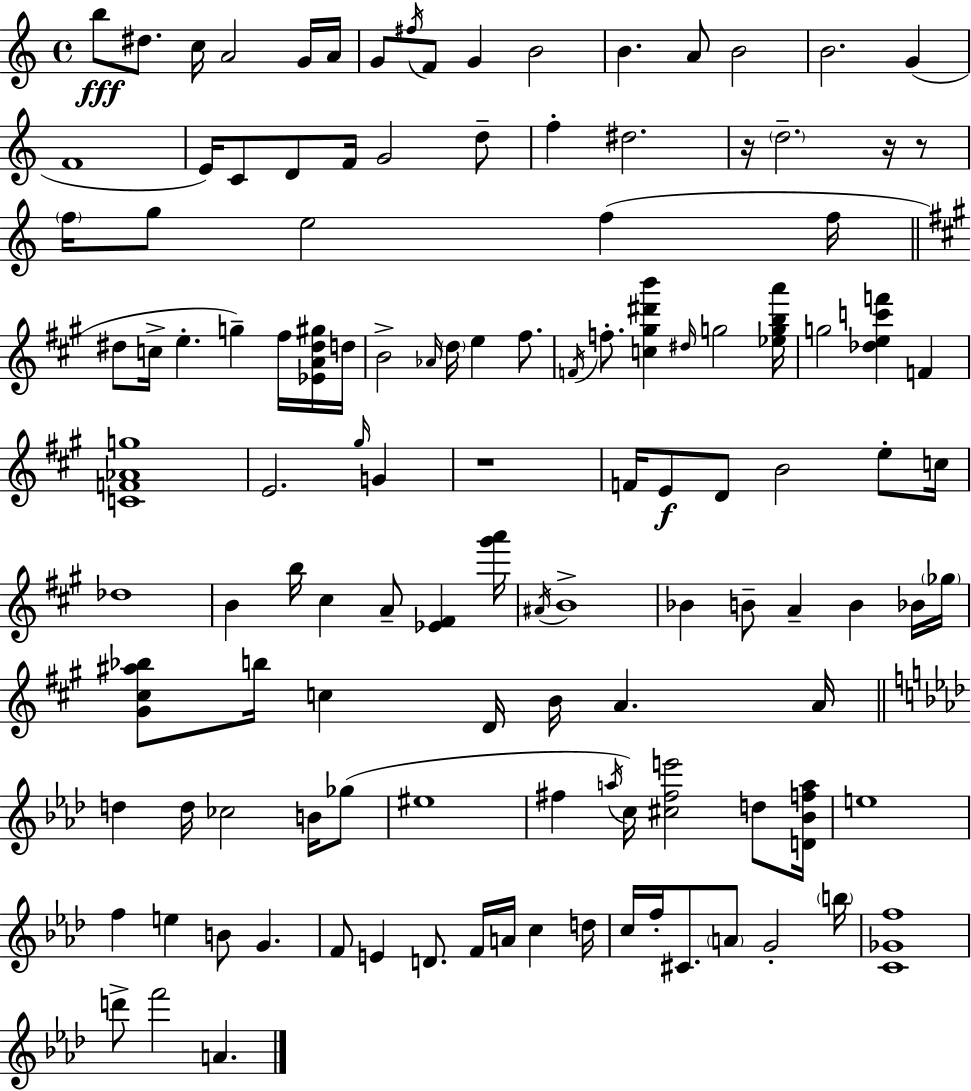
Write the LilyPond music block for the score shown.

{
  \clef treble
  \time 4/4
  \defaultTimeSignature
  \key c \major
  b''8\fff dis''8. c''16 a'2 g'16 a'16 | g'8 \acciaccatura { fis''16 } f'8 g'4 b'2 | b'4. a'8 b'2 | b'2. g'4( | \break f'1 | e'16) c'8 d'8 f'16 g'2 d''8-- | f''4-. dis''2. | r16 \parenthesize d''2.-- r16 r8 | \break \parenthesize f''16 g''8 e''2 f''4( f''16 | \bar "||" \break \key a \major dis''8 c''16-> e''4.-. g''4--) fis''16 <ees' a' dis'' gis''>16 d''16 | b'2-> \grace { aes'16 } \parenthesize d''16 e''4 fis''8. | \acciaccatura { f'16 } f''8.-. <c'' gis'' dis''' b'''>4 \grace { dis''16 } g''2 <ees'' g'' b'' a'''>16 | g''2 <des'' e'' c''' f'''>4 f'4 | \break <c' f' aes' g''>1 | e'2. \grace { gis''16 } g'4 | r1 | f'16 e'8\f d'8 b'2 e''8-. c''16 | \break des''1 | b'4 b''16 cis''4 a'8-- <ees' fis'>4 <gis''' a'''>16 | \acciaccatura { ais'16 } b'1-> | bes'4 b'8-- a'4-- b'4 bes'16 \parenthesize ges''16 | \break <gis' cis'' ais'' bes''>8 b''16 c''4 d'16 b'16 a'4. a'16 | \bar "||" \break \key aes \major d''4 d''16 ces''2 b'16 ges''8( | eis''1 | fis''4 \acciaccatura { a''16 } c''16) <cis'' fis'' e'''>2 d''8 <d' bes' f'' a''>16 | e''1 | \break f''4 e''4 b'8 g'4. | f'8 e'4 d'8. f'16 a'16 c''4 d''16 | c''16 f''16-. cis'8. \parenthesize a'8 g'2-. \parenthesize b''16 | <c' ges' f''>1 | \break d'''8-> f'''2 a'4. | \bar "|."
}